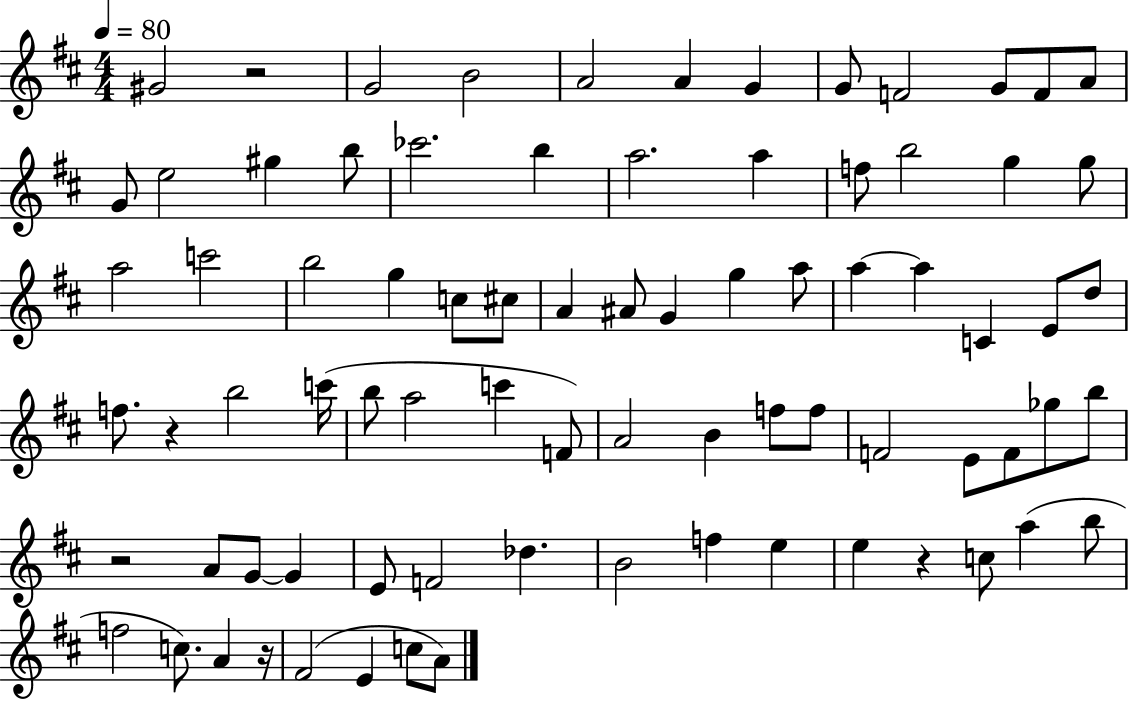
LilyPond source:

{
  \clef treble
  \numericTimeSignature
  \time 4/4
  \key d \major
  \tempo 4 = 80
  gis'2 r2 | g'2 b'2 | a'2 a'4 g'4 | g'8 f'2 g'8 f'8 a'8 | \break g'8 e''2 gis''4 b''8 | ces'''2. b''4 | a''2. a''4 | f''8 b''2 g''4 g''8 | \break a''2 c'''2 | b''2 g''4 c''8 cis''8 | a'4 ais'8 g'4 g''4 a''8 | a''4~ a''4 c'4 e'8 d''8 | \break f''8. r4 b''2 c'''16( | b''8 a''2 c'''4 f'8) | a'2 b'4 f''8 f''8 | f'2 e'8 f'8 ges''8 b''8 | \break r2 a'8 g'8~ g'4 | e'8 f'2 des''4. | b'2 f''4 e''4 | e''4 r4 c''8 a''4( b''8 | \break f''2 c''8.) a'4 r16 | fis'2( e'4 c''8 a'8) | \bar "|."
}